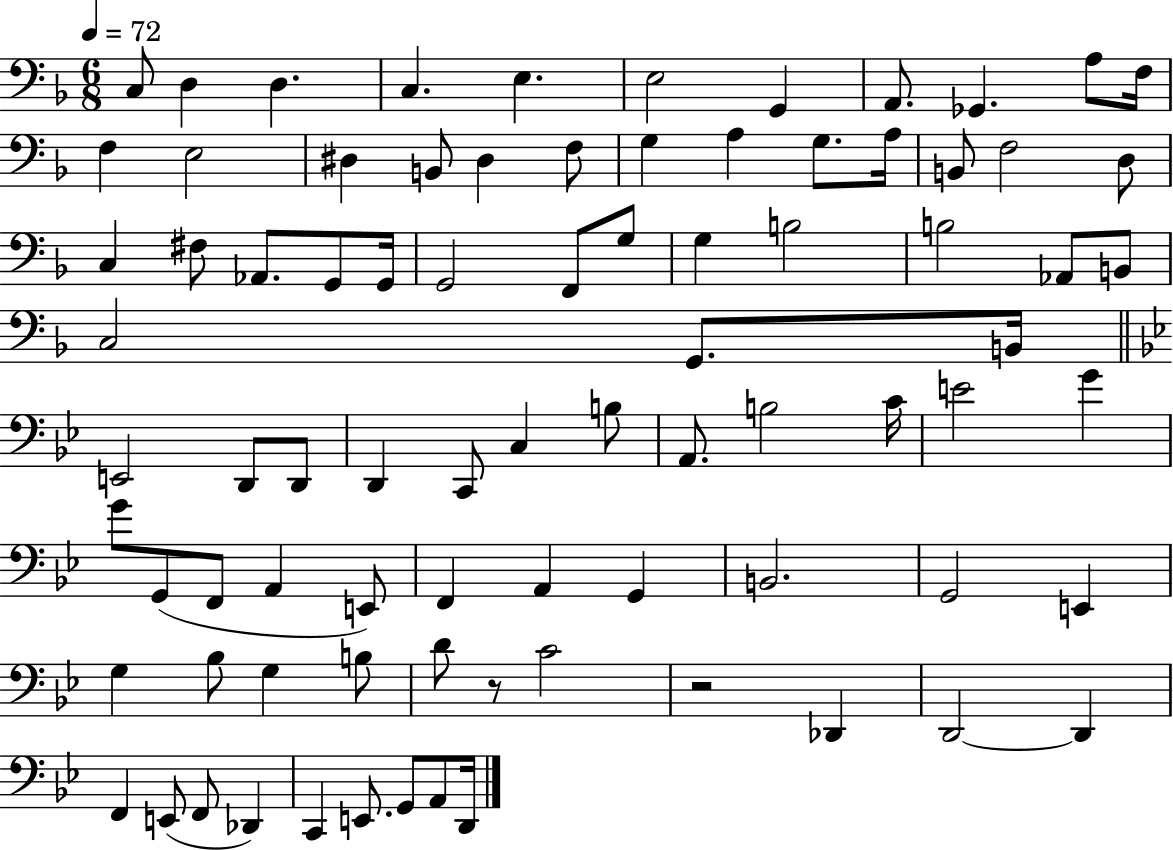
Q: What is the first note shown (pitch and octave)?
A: C3